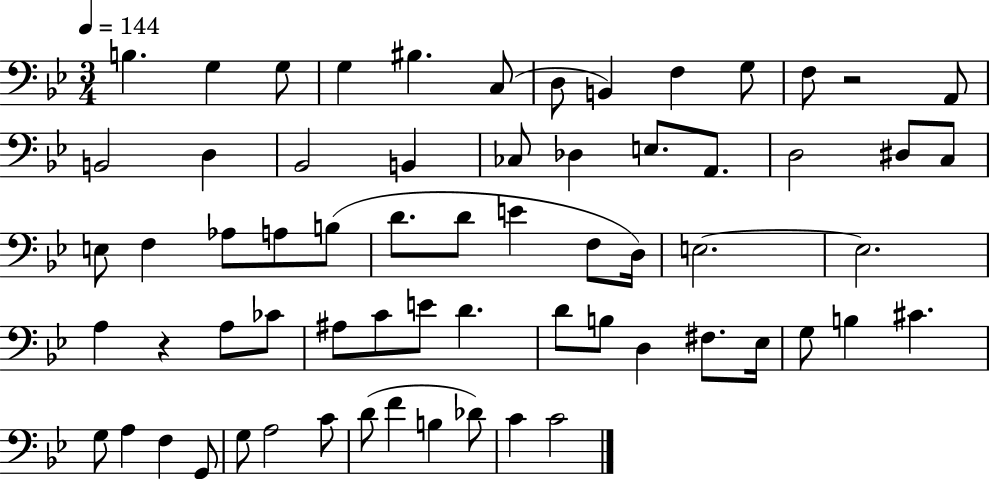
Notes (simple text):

B3/q. G3/q G3/e G3/q B#3/q. C3/e D3/e B2/q F3/q G3/e F3/e R/h A2/e B2/h D3/q Bb2/h B2/q Cb3/e Db3/q E3/e. A2/e. D3/h D#3/e C3/e E3/e F3/q Ab3/e A3/e B3/e D4/e. D4/e E4/q F3/e D3/s E3/h. E3/h. A3/q R/q A3/e Cb4/e A#3/e C4/e E4/e D4/q. D4/e B3/e D3/q F#3/e. Eb3/s G3/e B3/q C#4/q. G3/e A3/q F3/q G2/e G3/e A3/h C4/e D4/e F4/q B3/q Db4/e C4/q C4/h